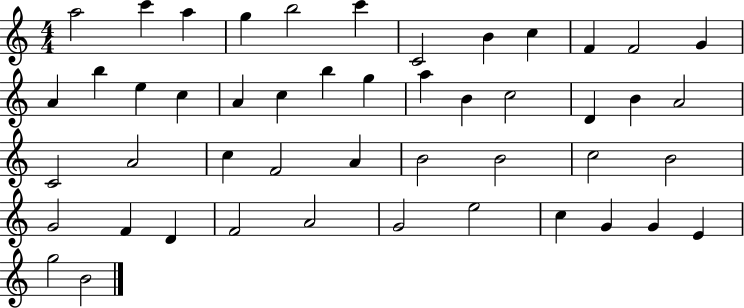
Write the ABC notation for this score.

X:1
T:
M:4/4
L:1/8
K:C
a4 c'2 a2 | g2 b4 c'2 | C4 B2 c2 | F2 F4 G2 |
A2 b2 e2 c2 | A2 c2 b2 g2 | a2 B2 c4 | D2 B2 A4 |
C4 A4 | c2 F4 A2 | B4 B4 | c4 B4 |
G4 F2 D2 | F4 A4 | G4 e4 | c2 G2 G2 E2 |
g4 B4 |]